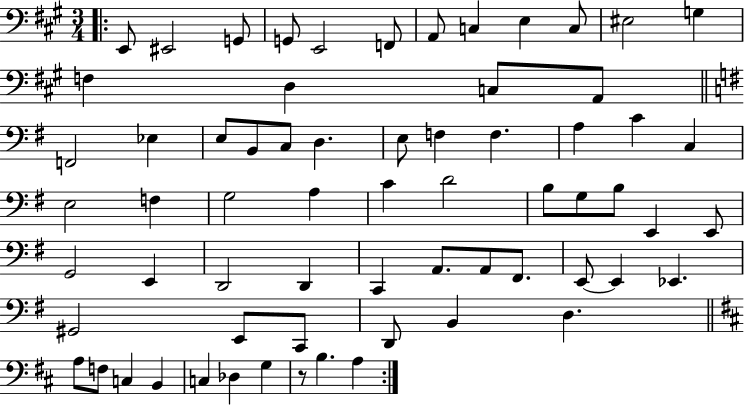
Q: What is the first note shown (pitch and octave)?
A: E2